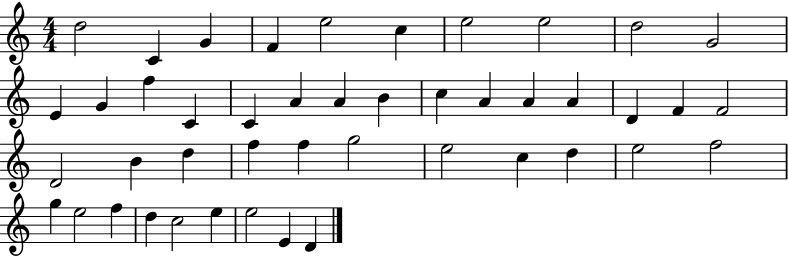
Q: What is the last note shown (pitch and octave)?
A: D4